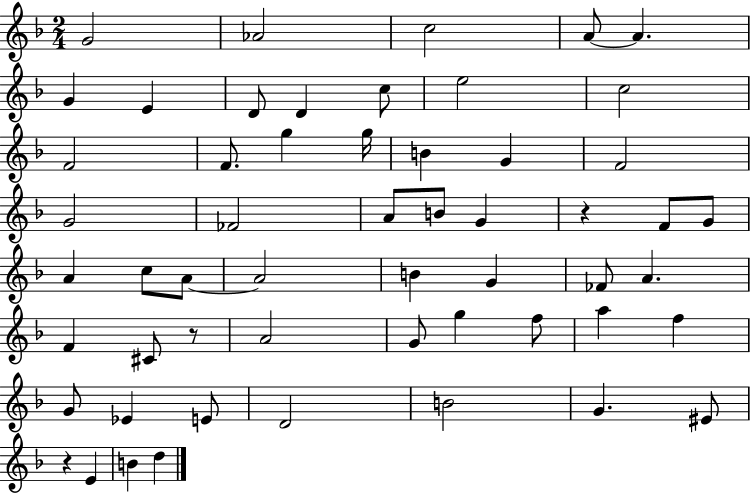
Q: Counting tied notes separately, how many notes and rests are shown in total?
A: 55